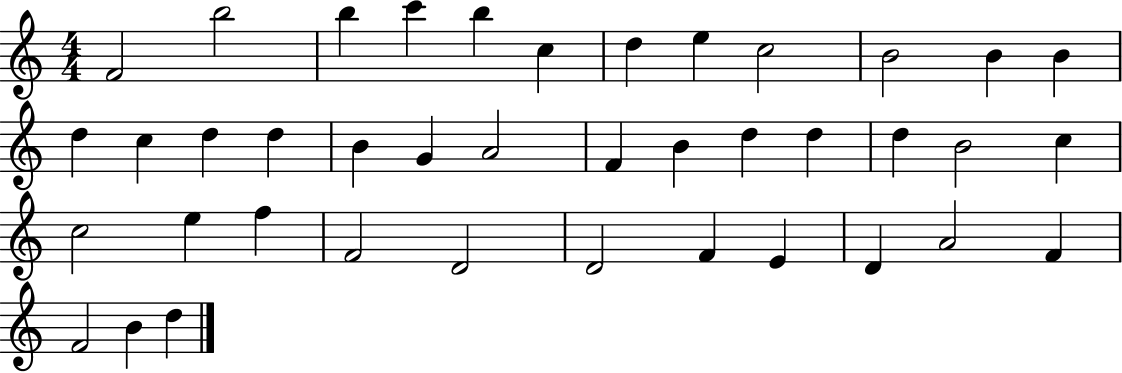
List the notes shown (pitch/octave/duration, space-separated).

F4/h B5/h B5/q C6/q B5/q C5/q D5/q E5/q C5/h B4/h B4/q B4/q D5/q C5/q D5/q D5/q B4/q G4/q A4/h F4/q B4/q D5/q D5/q D5/q B4/h C5/q C5/h E5/q F5/q F4/h D4/h D4/h F4/q E4/q D4/q A4/h F4/q F4/h B4/q D5/q